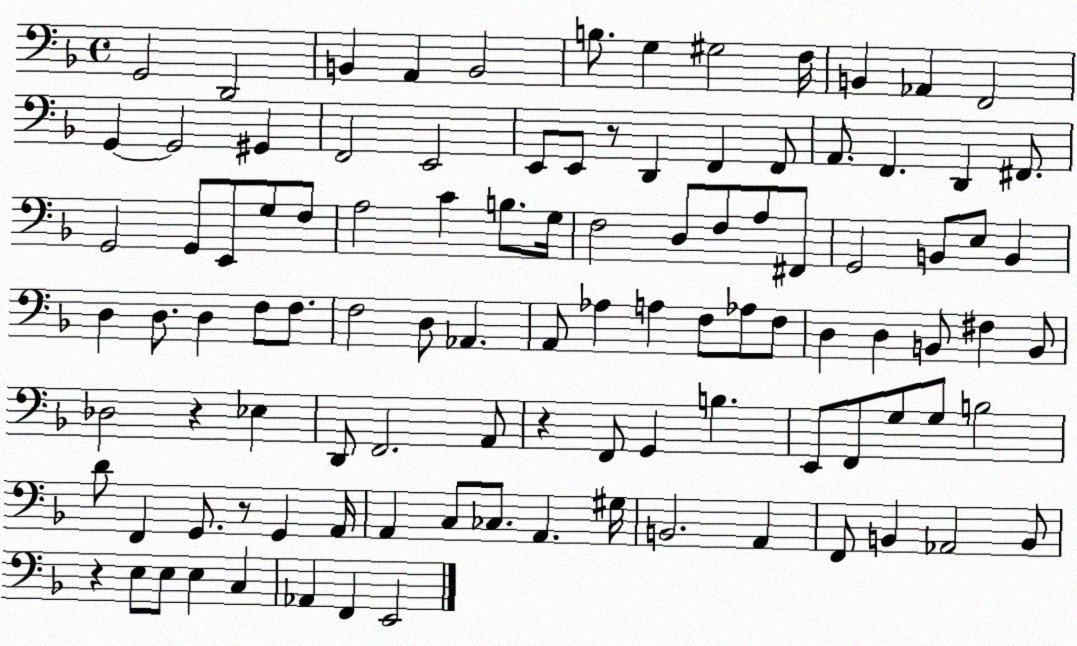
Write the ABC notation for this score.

X:1
T:
M:C
L:1/8
K:F clef=bass
G,,4 D,,4 | =B,,2 A,,2 =B,,4 | =B,3/2 G,2 ^G,4 F,/2 | =B,,2 _A,,2 F,,4 |
G,,2- G,,4 ^G,,2 | F,,4 E,,4 | E,, E,, z D,,2 F,,2 F,, | A,,3/2 F,,3 D,,2 ^F,,3/2 |
G,,4 G,, E,, G, F, | A,4 C2 =B,3/2 G,/2 | F,4 D, F, A, ^F,, | G,,4 =B,, E, =B,,2 |
D,2 D,3/2 D,2 F, F,3/2 | F,4 D, _A,,3 | A,, _A,2 =A,2 F, _A, F, | D,2 D,2 =B,, ^F,2 =B,, |
_D,4 z2 _E,2 | D,, F,,6 A,, | z2 F,, G,,2 =B,3 | E,, F,, G, G, =B,4 |
D F,,2 G,,3/2 z G,,2 A,,/2 | A,,2 C, _C,3/2 A,,3 ^G,/2 | =B,,6 A,,2 | F,, =B,,2 _A,,4 =B,, |
z2 E, E, E,2 C,2 | _A,,2 F,,2 E,,4 |]